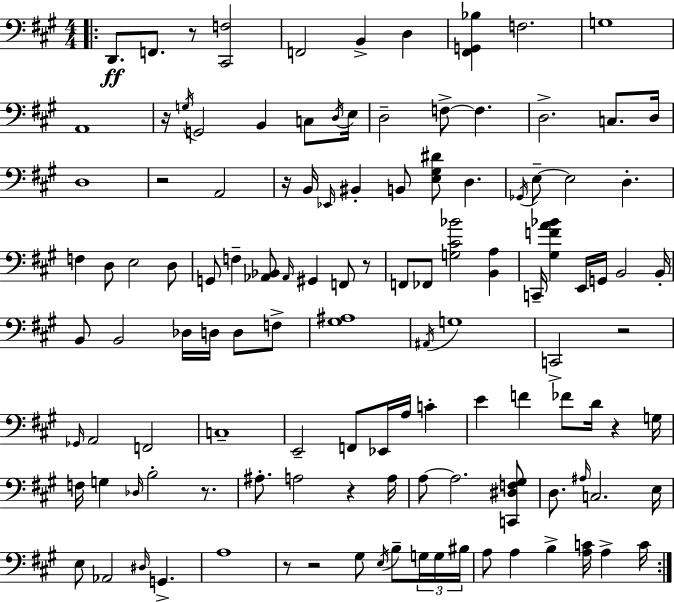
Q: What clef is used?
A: bass